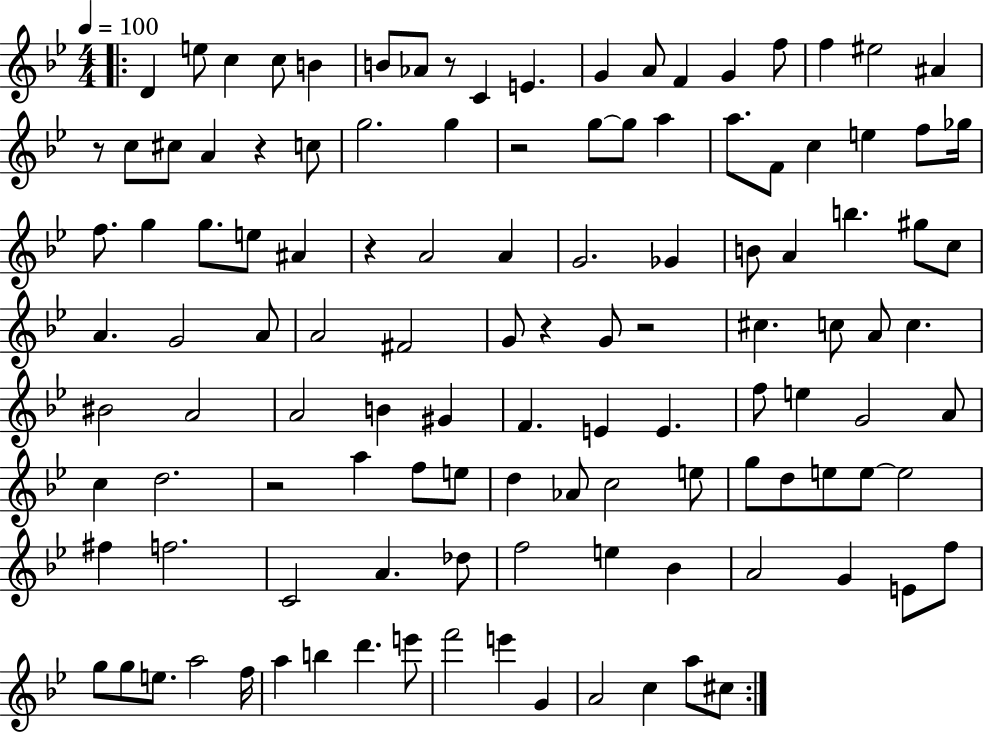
{
  \clef treble
  \numericTimeSignature
  \time 4/4
  \key bes \major
  \tempo 4 = 100
  \repeat volta 2 { \bar ".|:" d'4 e''8 c''4 c''8 b'4 | b'8 aes'8 r8 c'4 e'4. | g'4 a'8 f'4 g'4 f''8 | f''4 eis''2 ais'4 | \break r8 c''8 cis''8 a'4 r4 c''8 | g''2. g''4 | r2 g''8~ g''8 a''4 | a''8. f'8 c''4 e''4 f''8 ges''16 | \break f''8. g''4 g''8. e''8 ais'4 | r4 a'2 a'4 | g'2. ges'4 | b'8 a'4 b''4. gis''8 c''8 | \break a'4. g'2 a'8 | a'2 fis'2 | g'8 r4 g'8 r2 | cis''4. c''8 a'8 c''4. | \break bis'2 a'2 | a'2 b'4 gis'4 | f'4. e'4 e'4. | f''8 e''4 g'2 a'8 | \break c''4 d''2. | r2 a''4 f''8 e''8 | d''4 aes'8 c''2 e''8 | g''8 d''8 e''8 e''8~ e''2 | \break fis''4 f''2. | c'2 a'4. des''8 | f''2 e''4 bes'4 | a'2 g'4 e'8 f''8 | \break g''8 g''8 e''8. a''2 f''16 | a''4 b''4 d'''4. e'''8 | f'''2 e'''4 g'4 | a'2 c''4 a''8 cis''8 | \break }
}